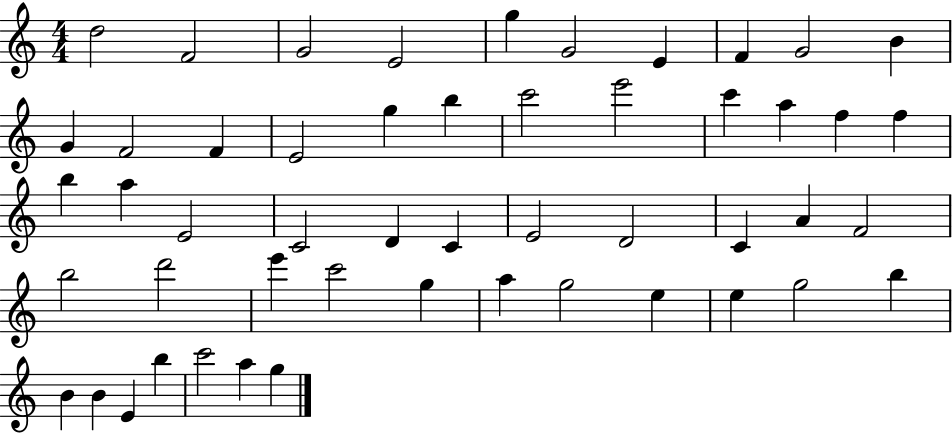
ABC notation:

X:1
T:
M:4/4
L:1/8
K:C
d4 F4 | G4 E4 | g2 G4 E2 | F2 G4 B2 |
G2 F4 F2 | E4 g2 b2 | c'4 e'4 | c'2 a2 f2 f2 |
b2 a2 E4 | C4 D2 C2 | E4 D4 | C2 A2 F4 |
b4 d'4 | e'2 c'4 g2 | a2 g4 e2 | e2 g4 b2 |
B2 B2 E2 b2 | c'4 a2 g2 |]